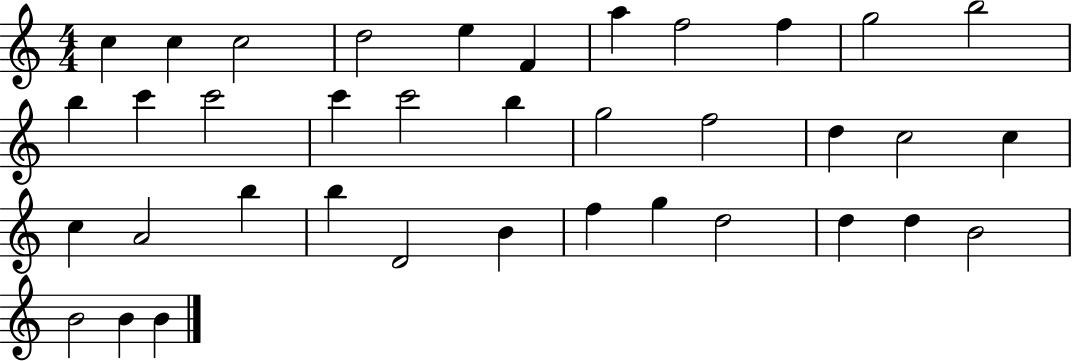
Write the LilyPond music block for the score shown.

{
  \clef treble
  \numericTimeSignature
  \time 4/4
  \key c \major
  c''4 c''4 c''2 | d''2 e''4 f'4 | a''4 f''2 f''4 | g''2 b''2 | \break b''4 c'''4 c'''2 | c'''4 c'''2 b''4 | g''2 f''2 | d''4 c''2 c''4 | \break c''4 a'2 b''4 | b''4 d'2 b'4 | f''4 g''4 d''2 | d''4 d''4 b'2 | \break b'2 b'4 b'4 | \bar "|."
}